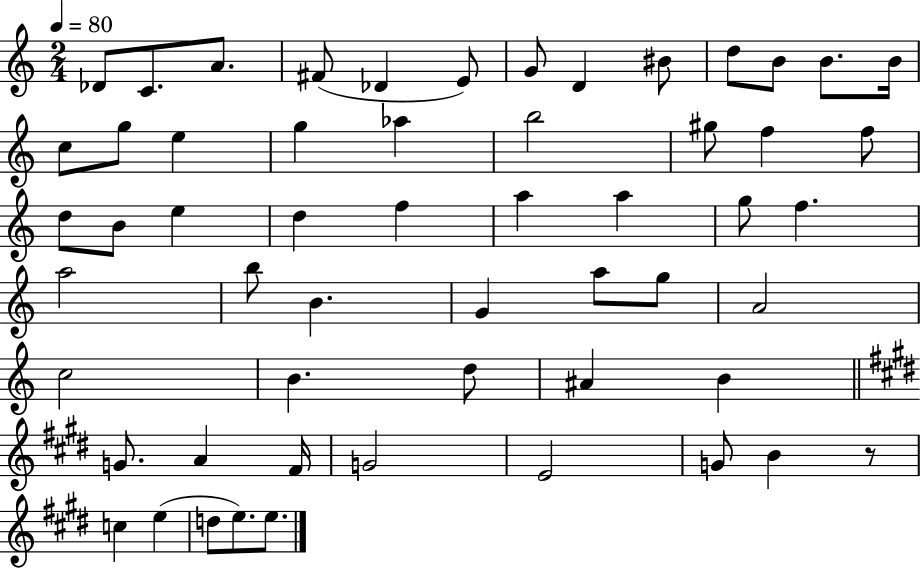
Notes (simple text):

Db4/e C4/e. A4/e. F#4/e Db4/q E4/e G4/e D4/q B#4/e D5/e B4/e B4/e. B4/s C5/e G5/e E5/q G5/q Ab5/q B5/h G#5/e F5/q F5/e D5/e B4/e E5/q D5/q F5/q A5/q A5/q G5/e F5/q. A5/h B5/e B4/q. G4/q A5/e G5/e A4/h C5/h B4/q. D5/e A#4/q B4/q G4/e. A4/q F#4/s G4/h E4/h G4/e B4/q R/e C5/q E5/q D5/e E5/e. E5/e.